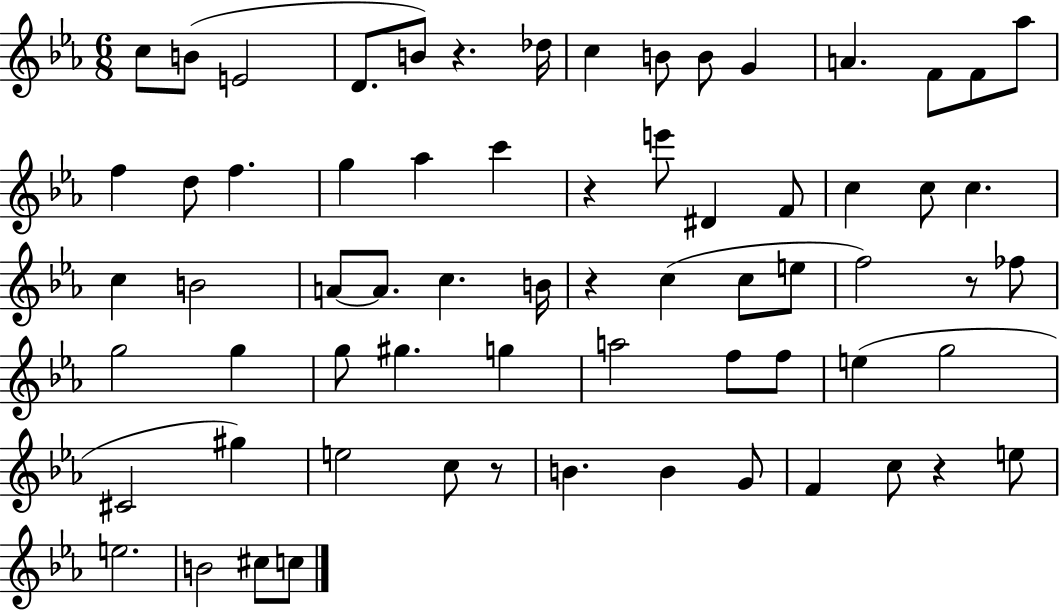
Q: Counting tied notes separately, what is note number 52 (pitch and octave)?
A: B4